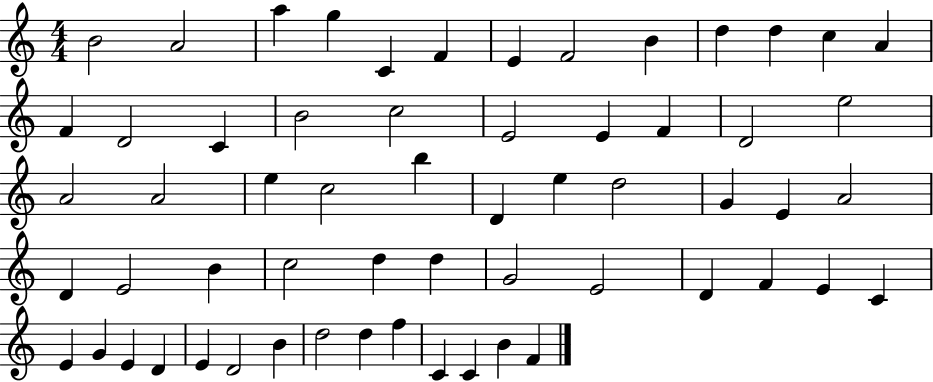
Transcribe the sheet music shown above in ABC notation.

X:1
T:
M:4/4
L:1/8
K:C
B4 A4 | a2 g2 C2 F2 | E2 F4 B2 | d2 d2 c2 A2 |
F2 D4 C2 | B4 c4 | E4 E2 F2 | D4 e4 |
A4 A4 | e2 c4 b2 | D2 e2 d4 | G2 E2 A4 |
D2 E4 B2 | c4 d2 d2 | G4 E4 | D2 F2 E2 C2 |
E2 G2 E2 D2 | E2 D4 B2 | d4 d2 f2 | C2 C2 B2 F2 |]